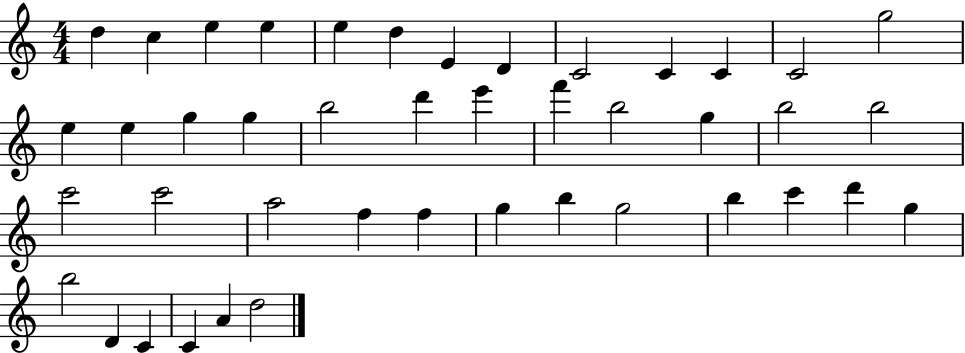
D5/q C5/q E5/q E5/q E5/q D5/q E4/q D4/q C4/h C4/q C4/q C4/h G5/h E5/q E5/q G5/q G5/q B5/h D6/q E6/q F6/q B5/h G5/q B5/h B5/h C6/h C6/h A5/h F5/q F5/q G5/q B5/q G5/h B5/q C6/q D6/q G5/q B5/h D4/q C4/q C4/q A4/q D5/h